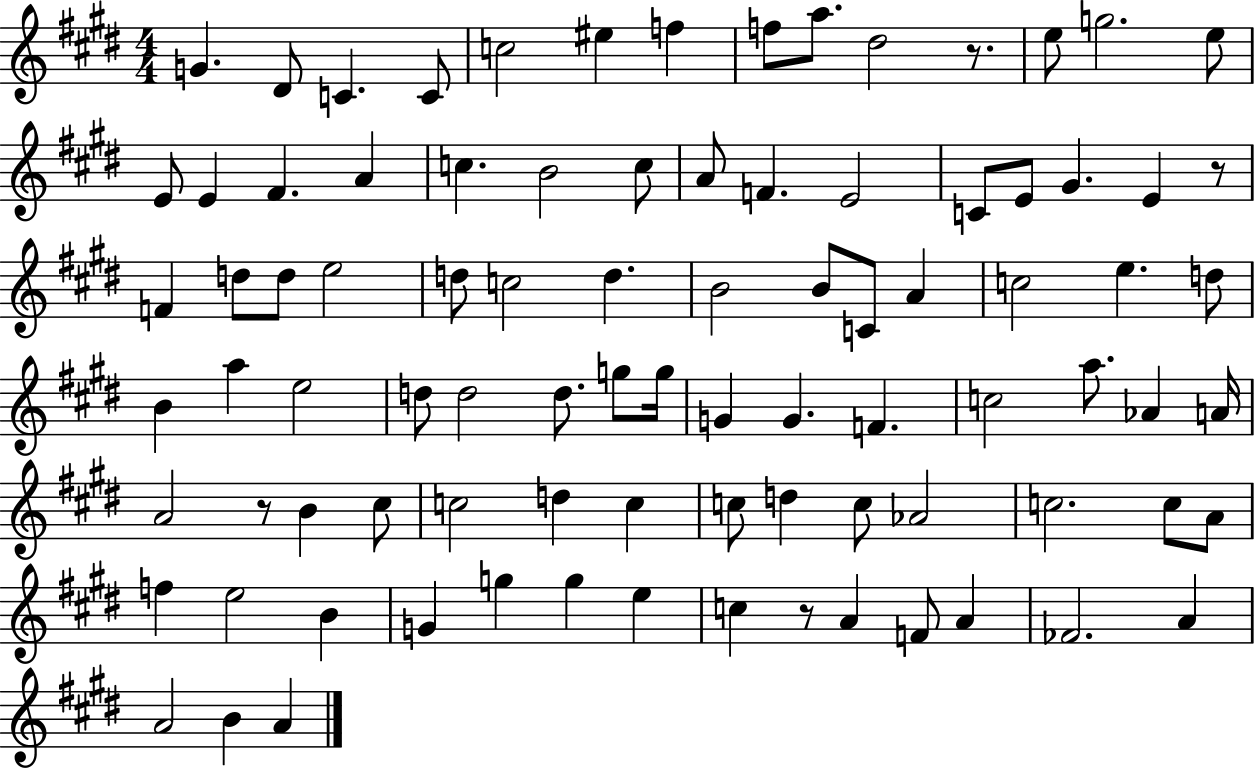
G4/q. D#4/e C4/q. C4/e C5/h E#5/q F5/q F5/e A5/e. D#5/h R/e. E5/e G5/h. E5/e E4/e E4/q F#4/q. A4/q C5/q. B4/h C5/e A4/e F4/q. E4/h C4/e E4/e G#4/q. E4/q R/e F4/q D5/e D5/e E5/h D5/e C5/h D5/q. B4/h B4/e C4/e A4/q C5/h E5/q. D5/e B4/q A5/q E5/h D5/e D5/h D5/e. G5/e G5/s G4/q G4/q. F4/q. C5/h A5/e. Ab4/q A4/s A4/h R/e B4/q C#5/e C5/h D5/q C5/q C5/e D5/q C5/e Ab4/h C5/h. C5/e A4/e F5/q E5/h B4/q G4/q G5/q G5/q E5/q C5/q R/e A4/q F4/e A4/q Fb4/h. A4/q A4/h B4/q A4/q